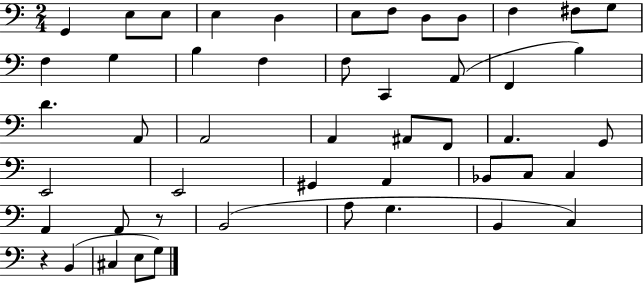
{
  \clef bass
  \numericTimeSignature
  \time 2/4
  \key c \major
  g,4 e8 e8 | e4 d4 | e8 f8 d8 d8 | f4 fis8 g8 | \break f4 g4 | b4 f4 | f8 c,4 a,8( | f,4 b4) | \break d'4. a,8 | a,2 | a,4 ais,8 f,8 | a,4. g,8 | \break e,2 | e,2 | gis,4 a,4 | bes,8 c8 c4 | \break a,4 a,8 r8 | b,2( | a8 g4. | b,4 c4) | \break r4 b,4( | cis4 e8 g8) | \bar "|."
}